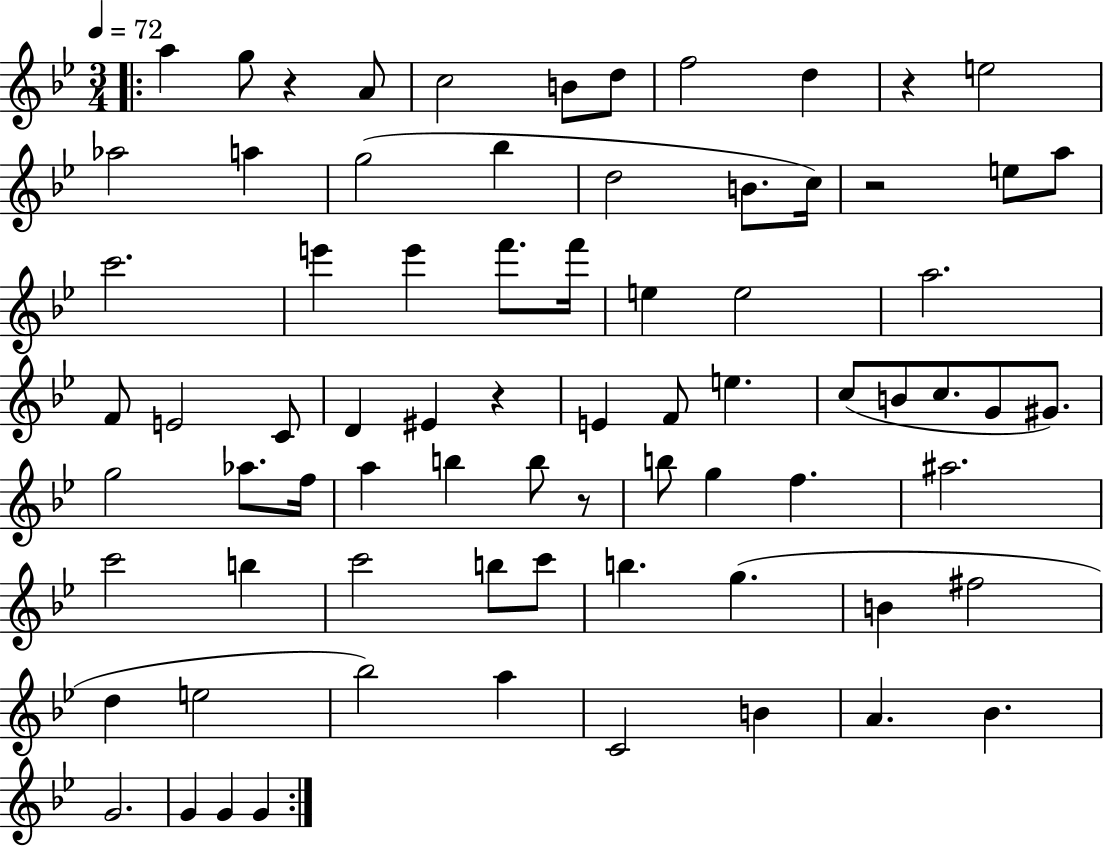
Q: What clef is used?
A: treble